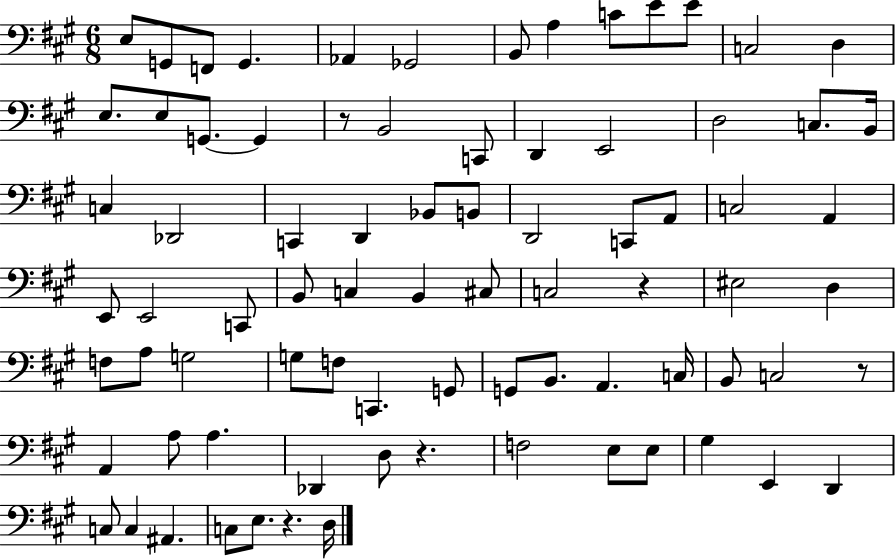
E3/e G2/e F2/e G2/q. Ab2/q Gb2/h B2/e A3/q C4/e E4/e E4/e C3/h D3/q E3/e. E3/e G2/e. G2/q R/e B2/h C2/e D2/q E2/h D3/h C3/e. B2/s C3/q Db2/h C2/q D2/q Bb2/e B2/e D2/h C2/e A2/e C3/h A2/q E2/e E2/h C2/e B2/e C3/q B2/q C#3/e C3/h R/q E#3/h D3/q F3/e A3/e G3/h G3/e F3/e C2/q. G2/e G2/e B2/e. A2/q. C3/s B2/e C3/h R/e A2/q A3/e A3/q. Db2/q D3/e R/q. F3/h E3/e E3/e G#3/q E2/q D2/q C3/e C3/q A#2/q. C3/e E3/e. R/q. D3/s